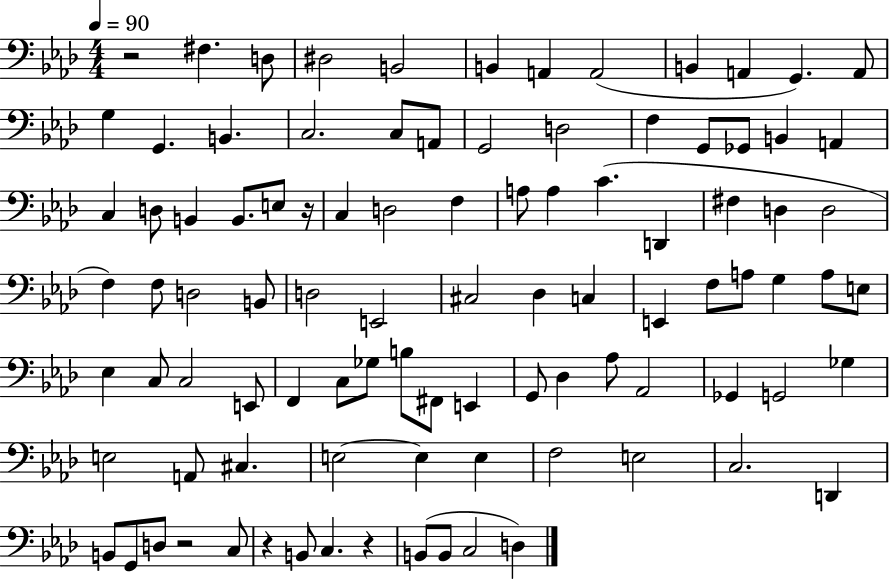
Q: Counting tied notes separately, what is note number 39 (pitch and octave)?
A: D3